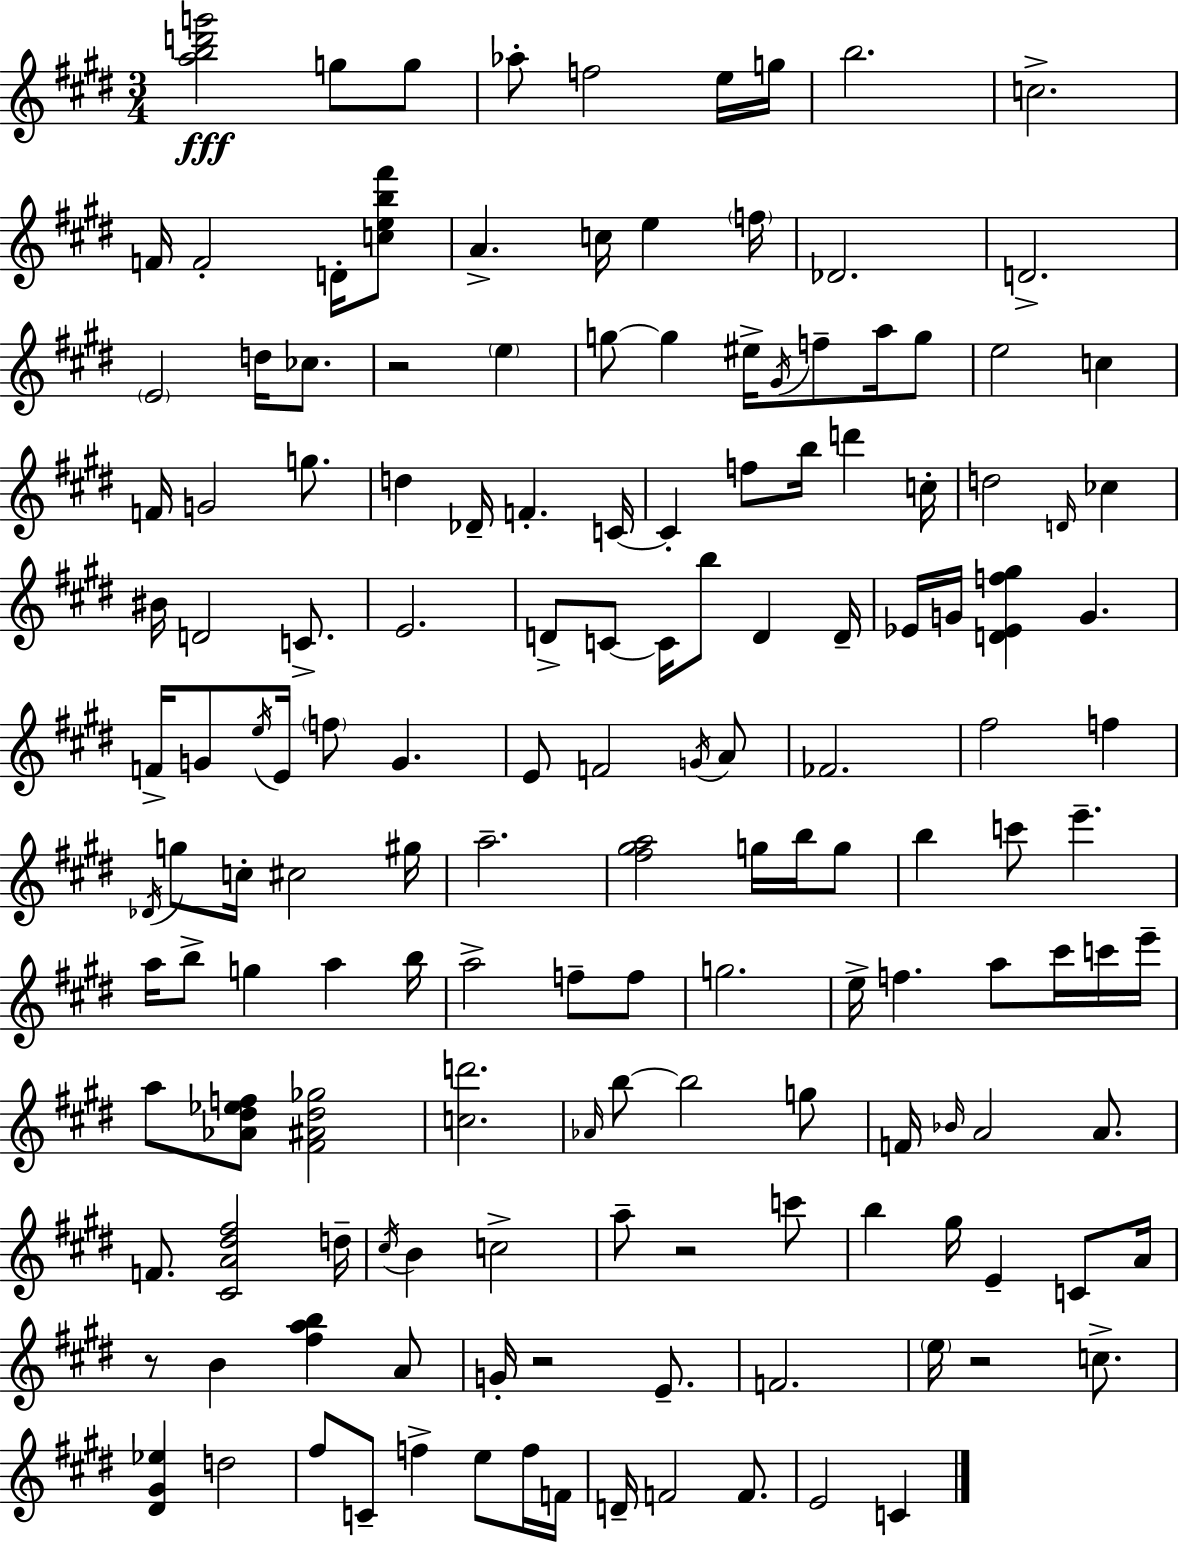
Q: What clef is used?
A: treble